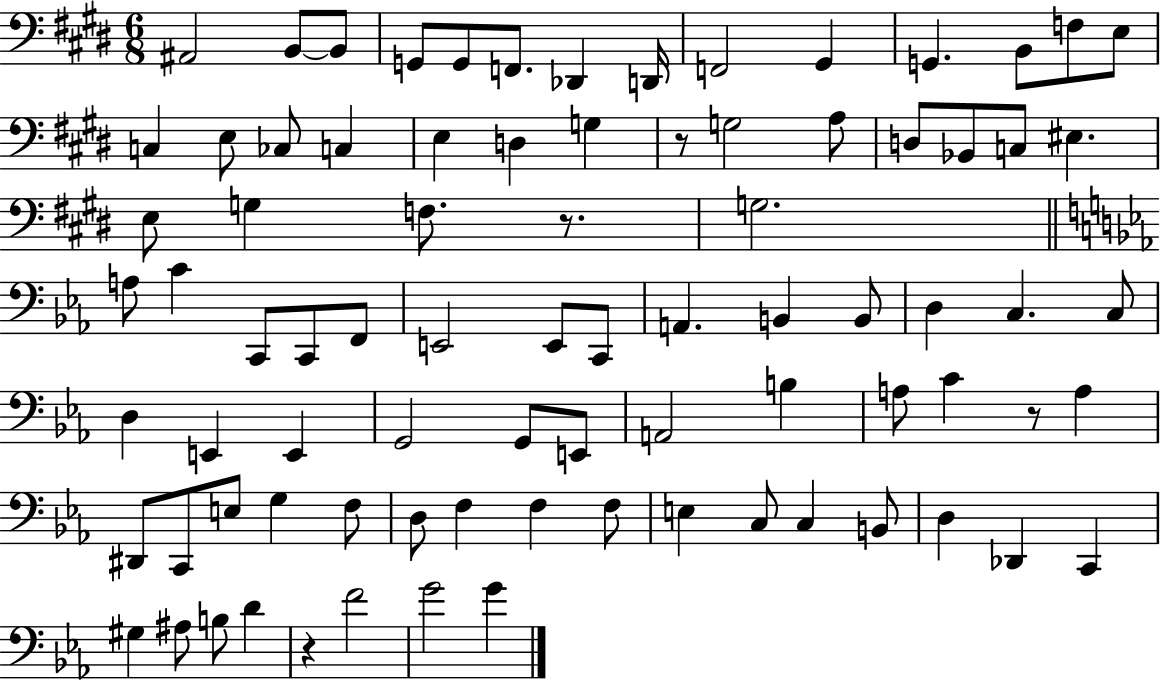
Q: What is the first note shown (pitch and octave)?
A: A#2